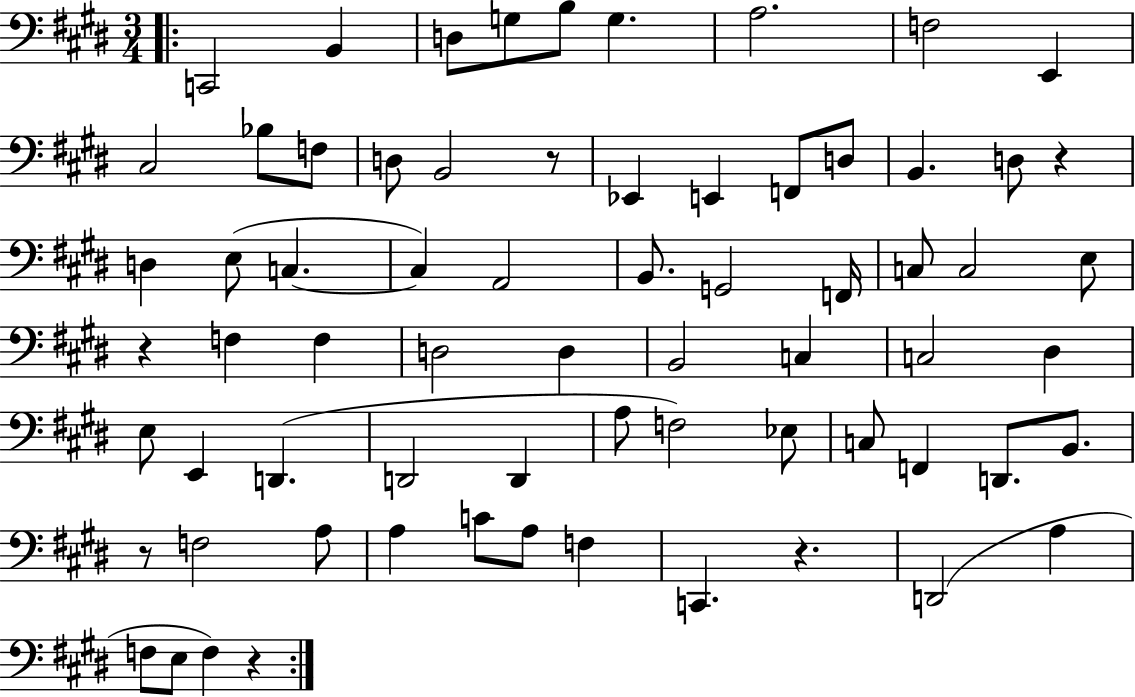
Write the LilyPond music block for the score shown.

{
  \clef bass
  \numericTimeSignature
  \time 3/4
  \key e \major
  \repeat volta 2 { \bar ".|:" c,2 b,4 | d8 g8 b8 g4. | a2. | f2 e,4 | \break cis2 bes8 f8 | d8 b,2 r8 | ees,4 e,4 f,8 d8 | b,4. d8 r4 | \break d4 e8( c4.~ | c4) a,2 | b,8. g,2 f,16 | c8 c2 e8 | \break r4 f4 f4 | d2 d4 | b,2 c4 | c2 dis4 | \break e8 e,4 d,4.( | d,2 d,4 | a8 f2) ees8 | c8 f,4 d,8. b,8. | \break r8 f2 a8 | a4 c'8 a8 f4 | c,4. r4. | d,2( a4 | \break f8 e8 f4) r4 | }
}